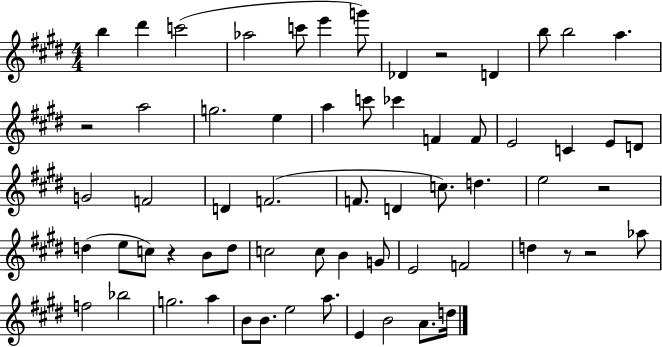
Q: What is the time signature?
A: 4/4